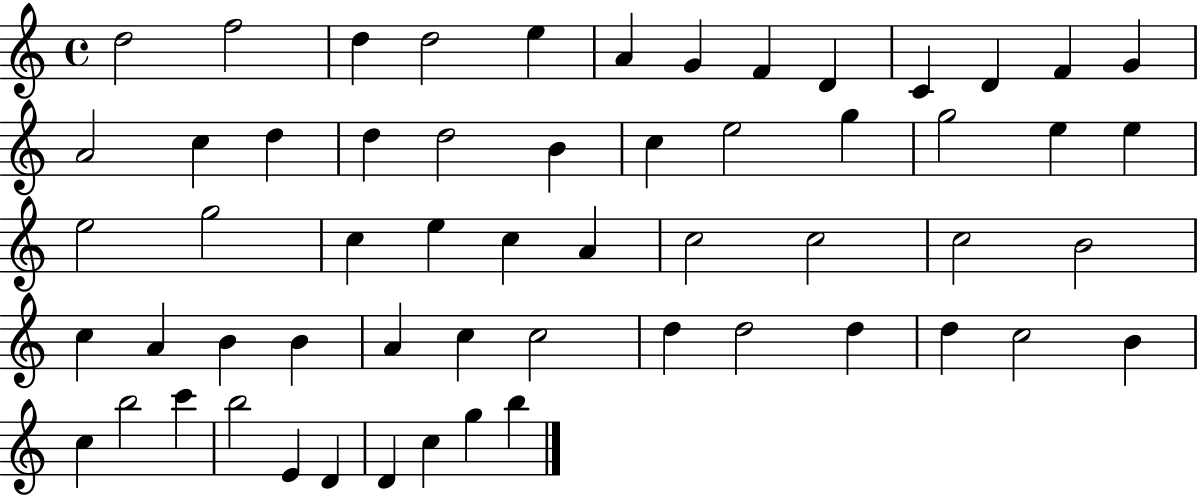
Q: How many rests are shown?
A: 0